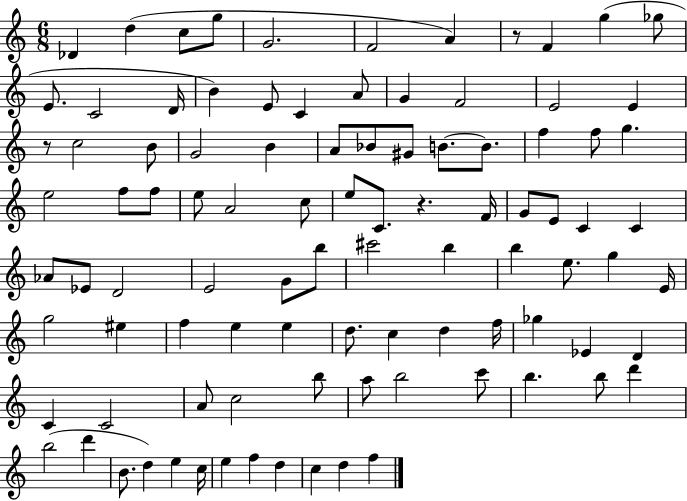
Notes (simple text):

Db4/q D5/q C5/e G5/e G4/h. F4/h A4/q R/e F4/q G5/q Gb5/e E4/e. C4/h D4/s B4/q E4/e C4/q A4/e G4/q F4/h E4/h E4/q R/e C5/h B4/e G4/h B4/q A4/e Bb4/e G#4/e B4/e. B4/e. F5/q F5/e G5/q. E5/h F5/e F5/e E5/e A4/h C5/e E5/e C4/e. R/q. F4/s G4/e E4/e C4/q C4/q Ab4/e Eb4/e D4/h E4/h G4/e B5/e C#6/h B5/q B5/q E5/e. G5/q E4/s G5/h E#5/q F5/q E5/q E5/q D5/e. C5/q D5/q F5/s Gb5/q Eb4/q D4/q C4/q C4/h A4/e C5/h B5/e A5/e B5/h C6/e B5/q. B5/e D6/q B5/h D6/q B4/e. D5/q E5/q C5/s E5/q F5/q D5/q C5/q D5/q F5/q